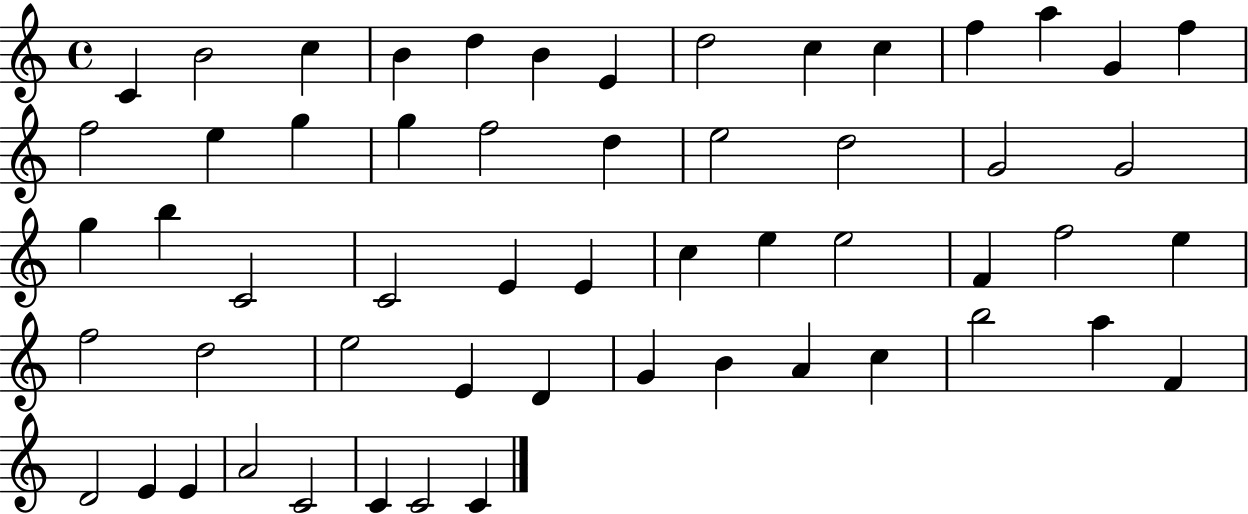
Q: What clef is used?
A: treble